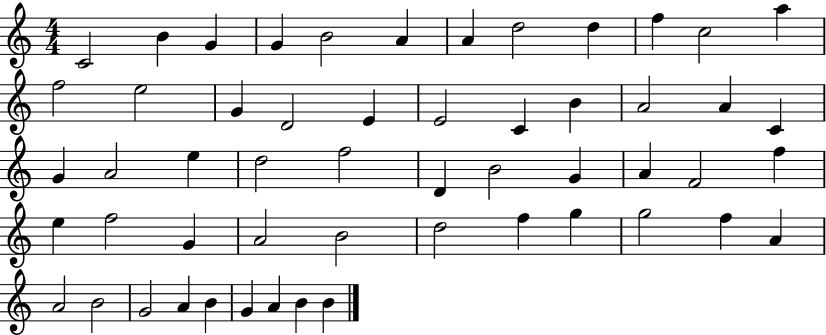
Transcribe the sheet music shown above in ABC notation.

X:1
T:
M:4/4
L:1/8
K:C
C4 B2 G2 | G2 B4 A2 | A2 d4 d2 | f2 c4 a2 |
f4 e4 | G2 D4 E2 | E4 C2 B2 | A4 A2 C2 |
G2 A4 e2 | d4 f4 | D2 B4 G2 | A2 F4 f2 |
e2 f4 G2 | A4 B4 | d4 f2 g2 | g4 f2 A2 |
A4 B4 | G4 A2 B2 | G2 A2 B2 B2 |]